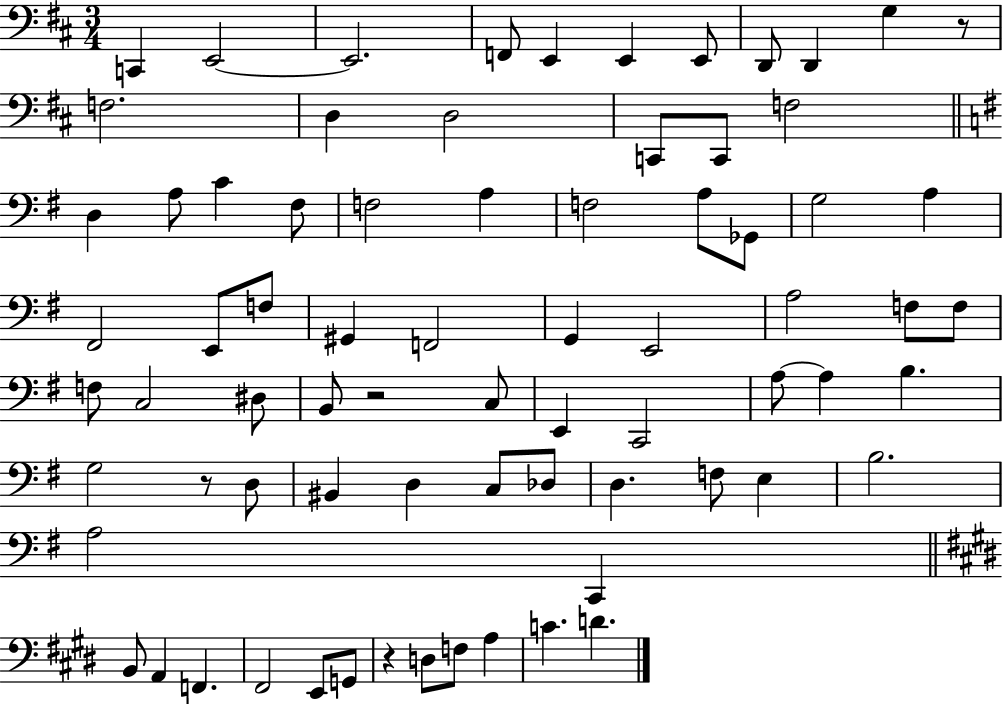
C2/q E2/h E2/h. F2/e E2/q E2/q E2/e D2/e D2/q G3/q R/e F3/h. D3/q D3/h C2/e C2/e F3/h D3/q A3/e C4/q F#3/e F3/h A3/q F3/h A3/e Gb2/e G3/h A3/q F#2/h E2/e F3/e G#2/q F2/h G2/q E2/h A3/h F3/e F3/e F3/e C3/h D#3/e B2/e R/h C3/e E2/q C2/h A3/e A3/q B3/q. G3/h R/e D3/e B#2/q D3/q C3/e Db3/e D3/q. F3/e E3/q B3/h. A3/h C2/q B2/e A2/q F2/q. F#2/h E2/e G2/e R/q D3/e F3/e A3/q C4/q. D4/q.